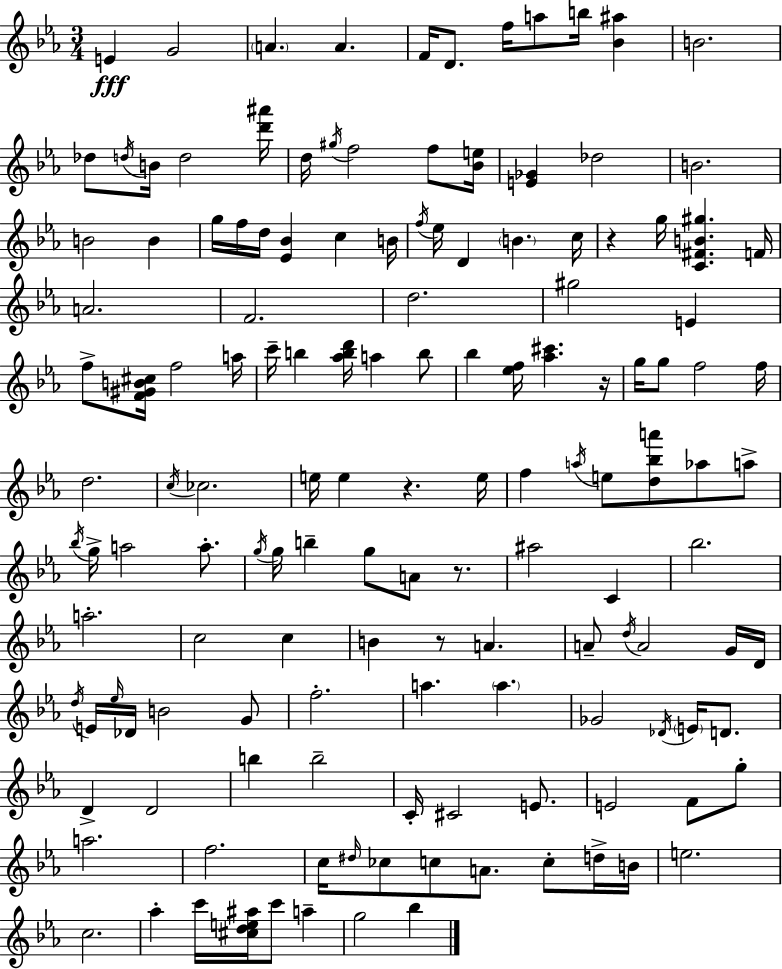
E4/q G4/h A4/q. A4/q. F4/s D4/e. F5/s A5/e B5/s [Bb4,A#5]/q B4/h. Db5/e {D5/s} B4/s D5/h [D6,A#6]/s D5/s {G#5/s} F5/h F5/e [Bb4,E5]/s [E4,Gb4]/q Db5/h B4/h. B4/h B4/q G5/s F5/s D5/s [Eb4,Bb4]/q C5/q B4/s {F5/s} Eb5/s D4/q B4/q. C5/s R/q G5/s [C4,F#4,B4,G#5]/q. F4/s A4/h. F4/h. D5/h. G#5/h E4/q F5/e [F4,G#4,B4,C#5]/s F5/h A5/s C6/s B5/q [Ab5,B5,D6]/s A5/q B5/e Bb5/q [Eb5,F5]/s [Ab5,C#6]/q. R/s G5/s G5/e F5/h F5/s D5/h. {C5/s} Cb5/h. E5/s E5/q R/q. E5/s F5/q {A5/s} E5/e [D5,Bb5,A6]/e Ab5/e A5/e {Bb5/s} G5/s A5/h A5/e. {G5/s} G5/s B5/q G5/e A4/e R/e. A#5/h C4/q Bb5/h. A5/h. C5/h C5/q B4/q R/e A4/q. A4/e {D5/s} A4/h G4/s D4/s {D5/s} E4/s {Eb5/s} Db4/s B4/h G4/e F5/h. A5/q. A5/q. Gb4/h {Db4/s} E4/s D4/e. D4/q D4/h B5/q B5/h C4/s C#4/h E4/e. E4/h F4/e G5/e A5/h. F5/h. C5/s {D#5/s} Cb5/e C5/e A4/e. C5/e D5/s B4/s E5/h. C5/h. Ab5/q C6/s [C#5,D5,E5,A#5]/s C6/e A5/q G5/h Bb5/q